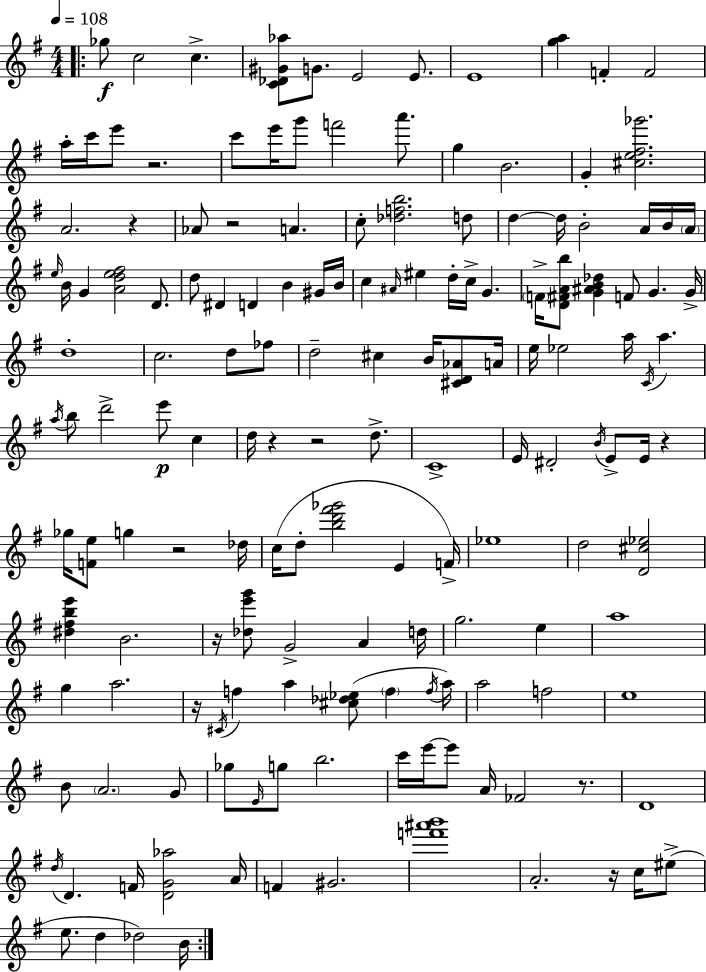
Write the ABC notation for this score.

X:1
T:
M:4/4
L:1/8
Q:1/4=108
K:G
|: !f!_g c4 !accent!c3 | [C_D^G_a] =G3/2 E4 E3/2 | E8 | [ga]2 .=F2 =F4 |
.a/2 c'/2 e' z6 | c' e'/2 g' =f'4 a'3/2 | g2 B6 | .G2 [^cef_g']6 |
A6 z2 | _A z4 =A3 | .c [_d=fb]6 =d | d2- d/2 .B4 A/2 B/2 A/2 |
{e/2} B/2 G2 [Adef]4 D3/2 | d ^D2 =D2 B2 ^G/2 B/2 | c2 {^A/2} ^e2 .d/2 !accent!c/2 G3 | !accent!=F/2 [D^FAb] [G^AB_d]2 =F G3 !accent!G/2 |
.d8 | c6 d _f | !tenuto!d4 ^c2 B/2 [^CD_A] =A/2 | e/2 _e4 a/2 {/C/2} a3 |
{/a/2} b !accent!d'4 !p!e' c2 | d/2 z2 z4 !accent!d3/2 | !accent!C8 | E/2 .^D4 {/B/2} !accent!E E/2 z2 |
_g/2 [=Fe] =g2 z4 _d/2 | (c/2 .d [bd'f'_g']4 E2 !accent!=F/2) | _e8 | d4 [D^c_e]4 |
[^dfbe']2 B6 | z/2 [_de'g'] !accent!G4 A2 =d/2 | g6 e2 | a8 |
g2 a6 | z/2 {/^C/2} =f2 a2 ([^c_d_e] =f2 {/=f/2} a/2) | a4 =f4 | e8 |
B A6 G | _g {E/2} =g b6 | c'/2 e'/2- e' A/2 _F4 z3/2 | D8 |
{/d/2} D3 =F/2 [DG_a]4 =A/2 | =F2 ^G6 | [=f'^a'b']8 | .A6 z/2 c/2 (!accent!^e |
e3/2 d2 _d4) B/2 :|